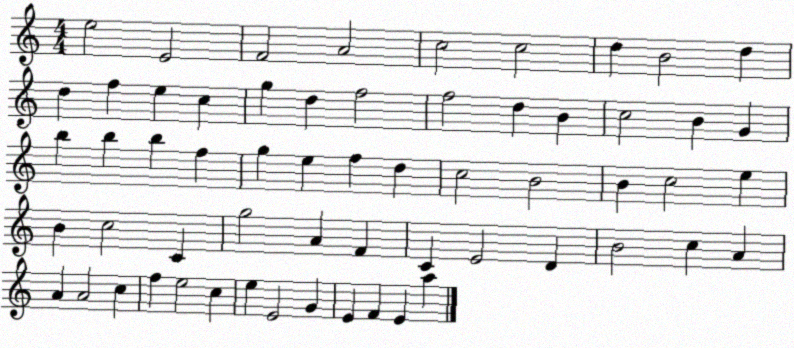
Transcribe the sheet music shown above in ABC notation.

X:1
T:
M:4/4
L:1/8
K:C
e4 E4 | F4 A4 | c4 c4 | d2 B4 d2 |
d2 f2 e2 c2 | g2 d2 f4 | f4 d2 B2 | c4 B2 G2 |
b2 b2 b2 f2 | g2 e2 f2 d2 | c4 B4 | B2 c4 e2 |
B2 c4 C2 | g4 A2 F2 | C2 E4 D2 | B4 c2 A2 |
A2 A4 c2 | f2 e4 c2 | e2 E4 G2 | E2 F2 E2 a2 |]